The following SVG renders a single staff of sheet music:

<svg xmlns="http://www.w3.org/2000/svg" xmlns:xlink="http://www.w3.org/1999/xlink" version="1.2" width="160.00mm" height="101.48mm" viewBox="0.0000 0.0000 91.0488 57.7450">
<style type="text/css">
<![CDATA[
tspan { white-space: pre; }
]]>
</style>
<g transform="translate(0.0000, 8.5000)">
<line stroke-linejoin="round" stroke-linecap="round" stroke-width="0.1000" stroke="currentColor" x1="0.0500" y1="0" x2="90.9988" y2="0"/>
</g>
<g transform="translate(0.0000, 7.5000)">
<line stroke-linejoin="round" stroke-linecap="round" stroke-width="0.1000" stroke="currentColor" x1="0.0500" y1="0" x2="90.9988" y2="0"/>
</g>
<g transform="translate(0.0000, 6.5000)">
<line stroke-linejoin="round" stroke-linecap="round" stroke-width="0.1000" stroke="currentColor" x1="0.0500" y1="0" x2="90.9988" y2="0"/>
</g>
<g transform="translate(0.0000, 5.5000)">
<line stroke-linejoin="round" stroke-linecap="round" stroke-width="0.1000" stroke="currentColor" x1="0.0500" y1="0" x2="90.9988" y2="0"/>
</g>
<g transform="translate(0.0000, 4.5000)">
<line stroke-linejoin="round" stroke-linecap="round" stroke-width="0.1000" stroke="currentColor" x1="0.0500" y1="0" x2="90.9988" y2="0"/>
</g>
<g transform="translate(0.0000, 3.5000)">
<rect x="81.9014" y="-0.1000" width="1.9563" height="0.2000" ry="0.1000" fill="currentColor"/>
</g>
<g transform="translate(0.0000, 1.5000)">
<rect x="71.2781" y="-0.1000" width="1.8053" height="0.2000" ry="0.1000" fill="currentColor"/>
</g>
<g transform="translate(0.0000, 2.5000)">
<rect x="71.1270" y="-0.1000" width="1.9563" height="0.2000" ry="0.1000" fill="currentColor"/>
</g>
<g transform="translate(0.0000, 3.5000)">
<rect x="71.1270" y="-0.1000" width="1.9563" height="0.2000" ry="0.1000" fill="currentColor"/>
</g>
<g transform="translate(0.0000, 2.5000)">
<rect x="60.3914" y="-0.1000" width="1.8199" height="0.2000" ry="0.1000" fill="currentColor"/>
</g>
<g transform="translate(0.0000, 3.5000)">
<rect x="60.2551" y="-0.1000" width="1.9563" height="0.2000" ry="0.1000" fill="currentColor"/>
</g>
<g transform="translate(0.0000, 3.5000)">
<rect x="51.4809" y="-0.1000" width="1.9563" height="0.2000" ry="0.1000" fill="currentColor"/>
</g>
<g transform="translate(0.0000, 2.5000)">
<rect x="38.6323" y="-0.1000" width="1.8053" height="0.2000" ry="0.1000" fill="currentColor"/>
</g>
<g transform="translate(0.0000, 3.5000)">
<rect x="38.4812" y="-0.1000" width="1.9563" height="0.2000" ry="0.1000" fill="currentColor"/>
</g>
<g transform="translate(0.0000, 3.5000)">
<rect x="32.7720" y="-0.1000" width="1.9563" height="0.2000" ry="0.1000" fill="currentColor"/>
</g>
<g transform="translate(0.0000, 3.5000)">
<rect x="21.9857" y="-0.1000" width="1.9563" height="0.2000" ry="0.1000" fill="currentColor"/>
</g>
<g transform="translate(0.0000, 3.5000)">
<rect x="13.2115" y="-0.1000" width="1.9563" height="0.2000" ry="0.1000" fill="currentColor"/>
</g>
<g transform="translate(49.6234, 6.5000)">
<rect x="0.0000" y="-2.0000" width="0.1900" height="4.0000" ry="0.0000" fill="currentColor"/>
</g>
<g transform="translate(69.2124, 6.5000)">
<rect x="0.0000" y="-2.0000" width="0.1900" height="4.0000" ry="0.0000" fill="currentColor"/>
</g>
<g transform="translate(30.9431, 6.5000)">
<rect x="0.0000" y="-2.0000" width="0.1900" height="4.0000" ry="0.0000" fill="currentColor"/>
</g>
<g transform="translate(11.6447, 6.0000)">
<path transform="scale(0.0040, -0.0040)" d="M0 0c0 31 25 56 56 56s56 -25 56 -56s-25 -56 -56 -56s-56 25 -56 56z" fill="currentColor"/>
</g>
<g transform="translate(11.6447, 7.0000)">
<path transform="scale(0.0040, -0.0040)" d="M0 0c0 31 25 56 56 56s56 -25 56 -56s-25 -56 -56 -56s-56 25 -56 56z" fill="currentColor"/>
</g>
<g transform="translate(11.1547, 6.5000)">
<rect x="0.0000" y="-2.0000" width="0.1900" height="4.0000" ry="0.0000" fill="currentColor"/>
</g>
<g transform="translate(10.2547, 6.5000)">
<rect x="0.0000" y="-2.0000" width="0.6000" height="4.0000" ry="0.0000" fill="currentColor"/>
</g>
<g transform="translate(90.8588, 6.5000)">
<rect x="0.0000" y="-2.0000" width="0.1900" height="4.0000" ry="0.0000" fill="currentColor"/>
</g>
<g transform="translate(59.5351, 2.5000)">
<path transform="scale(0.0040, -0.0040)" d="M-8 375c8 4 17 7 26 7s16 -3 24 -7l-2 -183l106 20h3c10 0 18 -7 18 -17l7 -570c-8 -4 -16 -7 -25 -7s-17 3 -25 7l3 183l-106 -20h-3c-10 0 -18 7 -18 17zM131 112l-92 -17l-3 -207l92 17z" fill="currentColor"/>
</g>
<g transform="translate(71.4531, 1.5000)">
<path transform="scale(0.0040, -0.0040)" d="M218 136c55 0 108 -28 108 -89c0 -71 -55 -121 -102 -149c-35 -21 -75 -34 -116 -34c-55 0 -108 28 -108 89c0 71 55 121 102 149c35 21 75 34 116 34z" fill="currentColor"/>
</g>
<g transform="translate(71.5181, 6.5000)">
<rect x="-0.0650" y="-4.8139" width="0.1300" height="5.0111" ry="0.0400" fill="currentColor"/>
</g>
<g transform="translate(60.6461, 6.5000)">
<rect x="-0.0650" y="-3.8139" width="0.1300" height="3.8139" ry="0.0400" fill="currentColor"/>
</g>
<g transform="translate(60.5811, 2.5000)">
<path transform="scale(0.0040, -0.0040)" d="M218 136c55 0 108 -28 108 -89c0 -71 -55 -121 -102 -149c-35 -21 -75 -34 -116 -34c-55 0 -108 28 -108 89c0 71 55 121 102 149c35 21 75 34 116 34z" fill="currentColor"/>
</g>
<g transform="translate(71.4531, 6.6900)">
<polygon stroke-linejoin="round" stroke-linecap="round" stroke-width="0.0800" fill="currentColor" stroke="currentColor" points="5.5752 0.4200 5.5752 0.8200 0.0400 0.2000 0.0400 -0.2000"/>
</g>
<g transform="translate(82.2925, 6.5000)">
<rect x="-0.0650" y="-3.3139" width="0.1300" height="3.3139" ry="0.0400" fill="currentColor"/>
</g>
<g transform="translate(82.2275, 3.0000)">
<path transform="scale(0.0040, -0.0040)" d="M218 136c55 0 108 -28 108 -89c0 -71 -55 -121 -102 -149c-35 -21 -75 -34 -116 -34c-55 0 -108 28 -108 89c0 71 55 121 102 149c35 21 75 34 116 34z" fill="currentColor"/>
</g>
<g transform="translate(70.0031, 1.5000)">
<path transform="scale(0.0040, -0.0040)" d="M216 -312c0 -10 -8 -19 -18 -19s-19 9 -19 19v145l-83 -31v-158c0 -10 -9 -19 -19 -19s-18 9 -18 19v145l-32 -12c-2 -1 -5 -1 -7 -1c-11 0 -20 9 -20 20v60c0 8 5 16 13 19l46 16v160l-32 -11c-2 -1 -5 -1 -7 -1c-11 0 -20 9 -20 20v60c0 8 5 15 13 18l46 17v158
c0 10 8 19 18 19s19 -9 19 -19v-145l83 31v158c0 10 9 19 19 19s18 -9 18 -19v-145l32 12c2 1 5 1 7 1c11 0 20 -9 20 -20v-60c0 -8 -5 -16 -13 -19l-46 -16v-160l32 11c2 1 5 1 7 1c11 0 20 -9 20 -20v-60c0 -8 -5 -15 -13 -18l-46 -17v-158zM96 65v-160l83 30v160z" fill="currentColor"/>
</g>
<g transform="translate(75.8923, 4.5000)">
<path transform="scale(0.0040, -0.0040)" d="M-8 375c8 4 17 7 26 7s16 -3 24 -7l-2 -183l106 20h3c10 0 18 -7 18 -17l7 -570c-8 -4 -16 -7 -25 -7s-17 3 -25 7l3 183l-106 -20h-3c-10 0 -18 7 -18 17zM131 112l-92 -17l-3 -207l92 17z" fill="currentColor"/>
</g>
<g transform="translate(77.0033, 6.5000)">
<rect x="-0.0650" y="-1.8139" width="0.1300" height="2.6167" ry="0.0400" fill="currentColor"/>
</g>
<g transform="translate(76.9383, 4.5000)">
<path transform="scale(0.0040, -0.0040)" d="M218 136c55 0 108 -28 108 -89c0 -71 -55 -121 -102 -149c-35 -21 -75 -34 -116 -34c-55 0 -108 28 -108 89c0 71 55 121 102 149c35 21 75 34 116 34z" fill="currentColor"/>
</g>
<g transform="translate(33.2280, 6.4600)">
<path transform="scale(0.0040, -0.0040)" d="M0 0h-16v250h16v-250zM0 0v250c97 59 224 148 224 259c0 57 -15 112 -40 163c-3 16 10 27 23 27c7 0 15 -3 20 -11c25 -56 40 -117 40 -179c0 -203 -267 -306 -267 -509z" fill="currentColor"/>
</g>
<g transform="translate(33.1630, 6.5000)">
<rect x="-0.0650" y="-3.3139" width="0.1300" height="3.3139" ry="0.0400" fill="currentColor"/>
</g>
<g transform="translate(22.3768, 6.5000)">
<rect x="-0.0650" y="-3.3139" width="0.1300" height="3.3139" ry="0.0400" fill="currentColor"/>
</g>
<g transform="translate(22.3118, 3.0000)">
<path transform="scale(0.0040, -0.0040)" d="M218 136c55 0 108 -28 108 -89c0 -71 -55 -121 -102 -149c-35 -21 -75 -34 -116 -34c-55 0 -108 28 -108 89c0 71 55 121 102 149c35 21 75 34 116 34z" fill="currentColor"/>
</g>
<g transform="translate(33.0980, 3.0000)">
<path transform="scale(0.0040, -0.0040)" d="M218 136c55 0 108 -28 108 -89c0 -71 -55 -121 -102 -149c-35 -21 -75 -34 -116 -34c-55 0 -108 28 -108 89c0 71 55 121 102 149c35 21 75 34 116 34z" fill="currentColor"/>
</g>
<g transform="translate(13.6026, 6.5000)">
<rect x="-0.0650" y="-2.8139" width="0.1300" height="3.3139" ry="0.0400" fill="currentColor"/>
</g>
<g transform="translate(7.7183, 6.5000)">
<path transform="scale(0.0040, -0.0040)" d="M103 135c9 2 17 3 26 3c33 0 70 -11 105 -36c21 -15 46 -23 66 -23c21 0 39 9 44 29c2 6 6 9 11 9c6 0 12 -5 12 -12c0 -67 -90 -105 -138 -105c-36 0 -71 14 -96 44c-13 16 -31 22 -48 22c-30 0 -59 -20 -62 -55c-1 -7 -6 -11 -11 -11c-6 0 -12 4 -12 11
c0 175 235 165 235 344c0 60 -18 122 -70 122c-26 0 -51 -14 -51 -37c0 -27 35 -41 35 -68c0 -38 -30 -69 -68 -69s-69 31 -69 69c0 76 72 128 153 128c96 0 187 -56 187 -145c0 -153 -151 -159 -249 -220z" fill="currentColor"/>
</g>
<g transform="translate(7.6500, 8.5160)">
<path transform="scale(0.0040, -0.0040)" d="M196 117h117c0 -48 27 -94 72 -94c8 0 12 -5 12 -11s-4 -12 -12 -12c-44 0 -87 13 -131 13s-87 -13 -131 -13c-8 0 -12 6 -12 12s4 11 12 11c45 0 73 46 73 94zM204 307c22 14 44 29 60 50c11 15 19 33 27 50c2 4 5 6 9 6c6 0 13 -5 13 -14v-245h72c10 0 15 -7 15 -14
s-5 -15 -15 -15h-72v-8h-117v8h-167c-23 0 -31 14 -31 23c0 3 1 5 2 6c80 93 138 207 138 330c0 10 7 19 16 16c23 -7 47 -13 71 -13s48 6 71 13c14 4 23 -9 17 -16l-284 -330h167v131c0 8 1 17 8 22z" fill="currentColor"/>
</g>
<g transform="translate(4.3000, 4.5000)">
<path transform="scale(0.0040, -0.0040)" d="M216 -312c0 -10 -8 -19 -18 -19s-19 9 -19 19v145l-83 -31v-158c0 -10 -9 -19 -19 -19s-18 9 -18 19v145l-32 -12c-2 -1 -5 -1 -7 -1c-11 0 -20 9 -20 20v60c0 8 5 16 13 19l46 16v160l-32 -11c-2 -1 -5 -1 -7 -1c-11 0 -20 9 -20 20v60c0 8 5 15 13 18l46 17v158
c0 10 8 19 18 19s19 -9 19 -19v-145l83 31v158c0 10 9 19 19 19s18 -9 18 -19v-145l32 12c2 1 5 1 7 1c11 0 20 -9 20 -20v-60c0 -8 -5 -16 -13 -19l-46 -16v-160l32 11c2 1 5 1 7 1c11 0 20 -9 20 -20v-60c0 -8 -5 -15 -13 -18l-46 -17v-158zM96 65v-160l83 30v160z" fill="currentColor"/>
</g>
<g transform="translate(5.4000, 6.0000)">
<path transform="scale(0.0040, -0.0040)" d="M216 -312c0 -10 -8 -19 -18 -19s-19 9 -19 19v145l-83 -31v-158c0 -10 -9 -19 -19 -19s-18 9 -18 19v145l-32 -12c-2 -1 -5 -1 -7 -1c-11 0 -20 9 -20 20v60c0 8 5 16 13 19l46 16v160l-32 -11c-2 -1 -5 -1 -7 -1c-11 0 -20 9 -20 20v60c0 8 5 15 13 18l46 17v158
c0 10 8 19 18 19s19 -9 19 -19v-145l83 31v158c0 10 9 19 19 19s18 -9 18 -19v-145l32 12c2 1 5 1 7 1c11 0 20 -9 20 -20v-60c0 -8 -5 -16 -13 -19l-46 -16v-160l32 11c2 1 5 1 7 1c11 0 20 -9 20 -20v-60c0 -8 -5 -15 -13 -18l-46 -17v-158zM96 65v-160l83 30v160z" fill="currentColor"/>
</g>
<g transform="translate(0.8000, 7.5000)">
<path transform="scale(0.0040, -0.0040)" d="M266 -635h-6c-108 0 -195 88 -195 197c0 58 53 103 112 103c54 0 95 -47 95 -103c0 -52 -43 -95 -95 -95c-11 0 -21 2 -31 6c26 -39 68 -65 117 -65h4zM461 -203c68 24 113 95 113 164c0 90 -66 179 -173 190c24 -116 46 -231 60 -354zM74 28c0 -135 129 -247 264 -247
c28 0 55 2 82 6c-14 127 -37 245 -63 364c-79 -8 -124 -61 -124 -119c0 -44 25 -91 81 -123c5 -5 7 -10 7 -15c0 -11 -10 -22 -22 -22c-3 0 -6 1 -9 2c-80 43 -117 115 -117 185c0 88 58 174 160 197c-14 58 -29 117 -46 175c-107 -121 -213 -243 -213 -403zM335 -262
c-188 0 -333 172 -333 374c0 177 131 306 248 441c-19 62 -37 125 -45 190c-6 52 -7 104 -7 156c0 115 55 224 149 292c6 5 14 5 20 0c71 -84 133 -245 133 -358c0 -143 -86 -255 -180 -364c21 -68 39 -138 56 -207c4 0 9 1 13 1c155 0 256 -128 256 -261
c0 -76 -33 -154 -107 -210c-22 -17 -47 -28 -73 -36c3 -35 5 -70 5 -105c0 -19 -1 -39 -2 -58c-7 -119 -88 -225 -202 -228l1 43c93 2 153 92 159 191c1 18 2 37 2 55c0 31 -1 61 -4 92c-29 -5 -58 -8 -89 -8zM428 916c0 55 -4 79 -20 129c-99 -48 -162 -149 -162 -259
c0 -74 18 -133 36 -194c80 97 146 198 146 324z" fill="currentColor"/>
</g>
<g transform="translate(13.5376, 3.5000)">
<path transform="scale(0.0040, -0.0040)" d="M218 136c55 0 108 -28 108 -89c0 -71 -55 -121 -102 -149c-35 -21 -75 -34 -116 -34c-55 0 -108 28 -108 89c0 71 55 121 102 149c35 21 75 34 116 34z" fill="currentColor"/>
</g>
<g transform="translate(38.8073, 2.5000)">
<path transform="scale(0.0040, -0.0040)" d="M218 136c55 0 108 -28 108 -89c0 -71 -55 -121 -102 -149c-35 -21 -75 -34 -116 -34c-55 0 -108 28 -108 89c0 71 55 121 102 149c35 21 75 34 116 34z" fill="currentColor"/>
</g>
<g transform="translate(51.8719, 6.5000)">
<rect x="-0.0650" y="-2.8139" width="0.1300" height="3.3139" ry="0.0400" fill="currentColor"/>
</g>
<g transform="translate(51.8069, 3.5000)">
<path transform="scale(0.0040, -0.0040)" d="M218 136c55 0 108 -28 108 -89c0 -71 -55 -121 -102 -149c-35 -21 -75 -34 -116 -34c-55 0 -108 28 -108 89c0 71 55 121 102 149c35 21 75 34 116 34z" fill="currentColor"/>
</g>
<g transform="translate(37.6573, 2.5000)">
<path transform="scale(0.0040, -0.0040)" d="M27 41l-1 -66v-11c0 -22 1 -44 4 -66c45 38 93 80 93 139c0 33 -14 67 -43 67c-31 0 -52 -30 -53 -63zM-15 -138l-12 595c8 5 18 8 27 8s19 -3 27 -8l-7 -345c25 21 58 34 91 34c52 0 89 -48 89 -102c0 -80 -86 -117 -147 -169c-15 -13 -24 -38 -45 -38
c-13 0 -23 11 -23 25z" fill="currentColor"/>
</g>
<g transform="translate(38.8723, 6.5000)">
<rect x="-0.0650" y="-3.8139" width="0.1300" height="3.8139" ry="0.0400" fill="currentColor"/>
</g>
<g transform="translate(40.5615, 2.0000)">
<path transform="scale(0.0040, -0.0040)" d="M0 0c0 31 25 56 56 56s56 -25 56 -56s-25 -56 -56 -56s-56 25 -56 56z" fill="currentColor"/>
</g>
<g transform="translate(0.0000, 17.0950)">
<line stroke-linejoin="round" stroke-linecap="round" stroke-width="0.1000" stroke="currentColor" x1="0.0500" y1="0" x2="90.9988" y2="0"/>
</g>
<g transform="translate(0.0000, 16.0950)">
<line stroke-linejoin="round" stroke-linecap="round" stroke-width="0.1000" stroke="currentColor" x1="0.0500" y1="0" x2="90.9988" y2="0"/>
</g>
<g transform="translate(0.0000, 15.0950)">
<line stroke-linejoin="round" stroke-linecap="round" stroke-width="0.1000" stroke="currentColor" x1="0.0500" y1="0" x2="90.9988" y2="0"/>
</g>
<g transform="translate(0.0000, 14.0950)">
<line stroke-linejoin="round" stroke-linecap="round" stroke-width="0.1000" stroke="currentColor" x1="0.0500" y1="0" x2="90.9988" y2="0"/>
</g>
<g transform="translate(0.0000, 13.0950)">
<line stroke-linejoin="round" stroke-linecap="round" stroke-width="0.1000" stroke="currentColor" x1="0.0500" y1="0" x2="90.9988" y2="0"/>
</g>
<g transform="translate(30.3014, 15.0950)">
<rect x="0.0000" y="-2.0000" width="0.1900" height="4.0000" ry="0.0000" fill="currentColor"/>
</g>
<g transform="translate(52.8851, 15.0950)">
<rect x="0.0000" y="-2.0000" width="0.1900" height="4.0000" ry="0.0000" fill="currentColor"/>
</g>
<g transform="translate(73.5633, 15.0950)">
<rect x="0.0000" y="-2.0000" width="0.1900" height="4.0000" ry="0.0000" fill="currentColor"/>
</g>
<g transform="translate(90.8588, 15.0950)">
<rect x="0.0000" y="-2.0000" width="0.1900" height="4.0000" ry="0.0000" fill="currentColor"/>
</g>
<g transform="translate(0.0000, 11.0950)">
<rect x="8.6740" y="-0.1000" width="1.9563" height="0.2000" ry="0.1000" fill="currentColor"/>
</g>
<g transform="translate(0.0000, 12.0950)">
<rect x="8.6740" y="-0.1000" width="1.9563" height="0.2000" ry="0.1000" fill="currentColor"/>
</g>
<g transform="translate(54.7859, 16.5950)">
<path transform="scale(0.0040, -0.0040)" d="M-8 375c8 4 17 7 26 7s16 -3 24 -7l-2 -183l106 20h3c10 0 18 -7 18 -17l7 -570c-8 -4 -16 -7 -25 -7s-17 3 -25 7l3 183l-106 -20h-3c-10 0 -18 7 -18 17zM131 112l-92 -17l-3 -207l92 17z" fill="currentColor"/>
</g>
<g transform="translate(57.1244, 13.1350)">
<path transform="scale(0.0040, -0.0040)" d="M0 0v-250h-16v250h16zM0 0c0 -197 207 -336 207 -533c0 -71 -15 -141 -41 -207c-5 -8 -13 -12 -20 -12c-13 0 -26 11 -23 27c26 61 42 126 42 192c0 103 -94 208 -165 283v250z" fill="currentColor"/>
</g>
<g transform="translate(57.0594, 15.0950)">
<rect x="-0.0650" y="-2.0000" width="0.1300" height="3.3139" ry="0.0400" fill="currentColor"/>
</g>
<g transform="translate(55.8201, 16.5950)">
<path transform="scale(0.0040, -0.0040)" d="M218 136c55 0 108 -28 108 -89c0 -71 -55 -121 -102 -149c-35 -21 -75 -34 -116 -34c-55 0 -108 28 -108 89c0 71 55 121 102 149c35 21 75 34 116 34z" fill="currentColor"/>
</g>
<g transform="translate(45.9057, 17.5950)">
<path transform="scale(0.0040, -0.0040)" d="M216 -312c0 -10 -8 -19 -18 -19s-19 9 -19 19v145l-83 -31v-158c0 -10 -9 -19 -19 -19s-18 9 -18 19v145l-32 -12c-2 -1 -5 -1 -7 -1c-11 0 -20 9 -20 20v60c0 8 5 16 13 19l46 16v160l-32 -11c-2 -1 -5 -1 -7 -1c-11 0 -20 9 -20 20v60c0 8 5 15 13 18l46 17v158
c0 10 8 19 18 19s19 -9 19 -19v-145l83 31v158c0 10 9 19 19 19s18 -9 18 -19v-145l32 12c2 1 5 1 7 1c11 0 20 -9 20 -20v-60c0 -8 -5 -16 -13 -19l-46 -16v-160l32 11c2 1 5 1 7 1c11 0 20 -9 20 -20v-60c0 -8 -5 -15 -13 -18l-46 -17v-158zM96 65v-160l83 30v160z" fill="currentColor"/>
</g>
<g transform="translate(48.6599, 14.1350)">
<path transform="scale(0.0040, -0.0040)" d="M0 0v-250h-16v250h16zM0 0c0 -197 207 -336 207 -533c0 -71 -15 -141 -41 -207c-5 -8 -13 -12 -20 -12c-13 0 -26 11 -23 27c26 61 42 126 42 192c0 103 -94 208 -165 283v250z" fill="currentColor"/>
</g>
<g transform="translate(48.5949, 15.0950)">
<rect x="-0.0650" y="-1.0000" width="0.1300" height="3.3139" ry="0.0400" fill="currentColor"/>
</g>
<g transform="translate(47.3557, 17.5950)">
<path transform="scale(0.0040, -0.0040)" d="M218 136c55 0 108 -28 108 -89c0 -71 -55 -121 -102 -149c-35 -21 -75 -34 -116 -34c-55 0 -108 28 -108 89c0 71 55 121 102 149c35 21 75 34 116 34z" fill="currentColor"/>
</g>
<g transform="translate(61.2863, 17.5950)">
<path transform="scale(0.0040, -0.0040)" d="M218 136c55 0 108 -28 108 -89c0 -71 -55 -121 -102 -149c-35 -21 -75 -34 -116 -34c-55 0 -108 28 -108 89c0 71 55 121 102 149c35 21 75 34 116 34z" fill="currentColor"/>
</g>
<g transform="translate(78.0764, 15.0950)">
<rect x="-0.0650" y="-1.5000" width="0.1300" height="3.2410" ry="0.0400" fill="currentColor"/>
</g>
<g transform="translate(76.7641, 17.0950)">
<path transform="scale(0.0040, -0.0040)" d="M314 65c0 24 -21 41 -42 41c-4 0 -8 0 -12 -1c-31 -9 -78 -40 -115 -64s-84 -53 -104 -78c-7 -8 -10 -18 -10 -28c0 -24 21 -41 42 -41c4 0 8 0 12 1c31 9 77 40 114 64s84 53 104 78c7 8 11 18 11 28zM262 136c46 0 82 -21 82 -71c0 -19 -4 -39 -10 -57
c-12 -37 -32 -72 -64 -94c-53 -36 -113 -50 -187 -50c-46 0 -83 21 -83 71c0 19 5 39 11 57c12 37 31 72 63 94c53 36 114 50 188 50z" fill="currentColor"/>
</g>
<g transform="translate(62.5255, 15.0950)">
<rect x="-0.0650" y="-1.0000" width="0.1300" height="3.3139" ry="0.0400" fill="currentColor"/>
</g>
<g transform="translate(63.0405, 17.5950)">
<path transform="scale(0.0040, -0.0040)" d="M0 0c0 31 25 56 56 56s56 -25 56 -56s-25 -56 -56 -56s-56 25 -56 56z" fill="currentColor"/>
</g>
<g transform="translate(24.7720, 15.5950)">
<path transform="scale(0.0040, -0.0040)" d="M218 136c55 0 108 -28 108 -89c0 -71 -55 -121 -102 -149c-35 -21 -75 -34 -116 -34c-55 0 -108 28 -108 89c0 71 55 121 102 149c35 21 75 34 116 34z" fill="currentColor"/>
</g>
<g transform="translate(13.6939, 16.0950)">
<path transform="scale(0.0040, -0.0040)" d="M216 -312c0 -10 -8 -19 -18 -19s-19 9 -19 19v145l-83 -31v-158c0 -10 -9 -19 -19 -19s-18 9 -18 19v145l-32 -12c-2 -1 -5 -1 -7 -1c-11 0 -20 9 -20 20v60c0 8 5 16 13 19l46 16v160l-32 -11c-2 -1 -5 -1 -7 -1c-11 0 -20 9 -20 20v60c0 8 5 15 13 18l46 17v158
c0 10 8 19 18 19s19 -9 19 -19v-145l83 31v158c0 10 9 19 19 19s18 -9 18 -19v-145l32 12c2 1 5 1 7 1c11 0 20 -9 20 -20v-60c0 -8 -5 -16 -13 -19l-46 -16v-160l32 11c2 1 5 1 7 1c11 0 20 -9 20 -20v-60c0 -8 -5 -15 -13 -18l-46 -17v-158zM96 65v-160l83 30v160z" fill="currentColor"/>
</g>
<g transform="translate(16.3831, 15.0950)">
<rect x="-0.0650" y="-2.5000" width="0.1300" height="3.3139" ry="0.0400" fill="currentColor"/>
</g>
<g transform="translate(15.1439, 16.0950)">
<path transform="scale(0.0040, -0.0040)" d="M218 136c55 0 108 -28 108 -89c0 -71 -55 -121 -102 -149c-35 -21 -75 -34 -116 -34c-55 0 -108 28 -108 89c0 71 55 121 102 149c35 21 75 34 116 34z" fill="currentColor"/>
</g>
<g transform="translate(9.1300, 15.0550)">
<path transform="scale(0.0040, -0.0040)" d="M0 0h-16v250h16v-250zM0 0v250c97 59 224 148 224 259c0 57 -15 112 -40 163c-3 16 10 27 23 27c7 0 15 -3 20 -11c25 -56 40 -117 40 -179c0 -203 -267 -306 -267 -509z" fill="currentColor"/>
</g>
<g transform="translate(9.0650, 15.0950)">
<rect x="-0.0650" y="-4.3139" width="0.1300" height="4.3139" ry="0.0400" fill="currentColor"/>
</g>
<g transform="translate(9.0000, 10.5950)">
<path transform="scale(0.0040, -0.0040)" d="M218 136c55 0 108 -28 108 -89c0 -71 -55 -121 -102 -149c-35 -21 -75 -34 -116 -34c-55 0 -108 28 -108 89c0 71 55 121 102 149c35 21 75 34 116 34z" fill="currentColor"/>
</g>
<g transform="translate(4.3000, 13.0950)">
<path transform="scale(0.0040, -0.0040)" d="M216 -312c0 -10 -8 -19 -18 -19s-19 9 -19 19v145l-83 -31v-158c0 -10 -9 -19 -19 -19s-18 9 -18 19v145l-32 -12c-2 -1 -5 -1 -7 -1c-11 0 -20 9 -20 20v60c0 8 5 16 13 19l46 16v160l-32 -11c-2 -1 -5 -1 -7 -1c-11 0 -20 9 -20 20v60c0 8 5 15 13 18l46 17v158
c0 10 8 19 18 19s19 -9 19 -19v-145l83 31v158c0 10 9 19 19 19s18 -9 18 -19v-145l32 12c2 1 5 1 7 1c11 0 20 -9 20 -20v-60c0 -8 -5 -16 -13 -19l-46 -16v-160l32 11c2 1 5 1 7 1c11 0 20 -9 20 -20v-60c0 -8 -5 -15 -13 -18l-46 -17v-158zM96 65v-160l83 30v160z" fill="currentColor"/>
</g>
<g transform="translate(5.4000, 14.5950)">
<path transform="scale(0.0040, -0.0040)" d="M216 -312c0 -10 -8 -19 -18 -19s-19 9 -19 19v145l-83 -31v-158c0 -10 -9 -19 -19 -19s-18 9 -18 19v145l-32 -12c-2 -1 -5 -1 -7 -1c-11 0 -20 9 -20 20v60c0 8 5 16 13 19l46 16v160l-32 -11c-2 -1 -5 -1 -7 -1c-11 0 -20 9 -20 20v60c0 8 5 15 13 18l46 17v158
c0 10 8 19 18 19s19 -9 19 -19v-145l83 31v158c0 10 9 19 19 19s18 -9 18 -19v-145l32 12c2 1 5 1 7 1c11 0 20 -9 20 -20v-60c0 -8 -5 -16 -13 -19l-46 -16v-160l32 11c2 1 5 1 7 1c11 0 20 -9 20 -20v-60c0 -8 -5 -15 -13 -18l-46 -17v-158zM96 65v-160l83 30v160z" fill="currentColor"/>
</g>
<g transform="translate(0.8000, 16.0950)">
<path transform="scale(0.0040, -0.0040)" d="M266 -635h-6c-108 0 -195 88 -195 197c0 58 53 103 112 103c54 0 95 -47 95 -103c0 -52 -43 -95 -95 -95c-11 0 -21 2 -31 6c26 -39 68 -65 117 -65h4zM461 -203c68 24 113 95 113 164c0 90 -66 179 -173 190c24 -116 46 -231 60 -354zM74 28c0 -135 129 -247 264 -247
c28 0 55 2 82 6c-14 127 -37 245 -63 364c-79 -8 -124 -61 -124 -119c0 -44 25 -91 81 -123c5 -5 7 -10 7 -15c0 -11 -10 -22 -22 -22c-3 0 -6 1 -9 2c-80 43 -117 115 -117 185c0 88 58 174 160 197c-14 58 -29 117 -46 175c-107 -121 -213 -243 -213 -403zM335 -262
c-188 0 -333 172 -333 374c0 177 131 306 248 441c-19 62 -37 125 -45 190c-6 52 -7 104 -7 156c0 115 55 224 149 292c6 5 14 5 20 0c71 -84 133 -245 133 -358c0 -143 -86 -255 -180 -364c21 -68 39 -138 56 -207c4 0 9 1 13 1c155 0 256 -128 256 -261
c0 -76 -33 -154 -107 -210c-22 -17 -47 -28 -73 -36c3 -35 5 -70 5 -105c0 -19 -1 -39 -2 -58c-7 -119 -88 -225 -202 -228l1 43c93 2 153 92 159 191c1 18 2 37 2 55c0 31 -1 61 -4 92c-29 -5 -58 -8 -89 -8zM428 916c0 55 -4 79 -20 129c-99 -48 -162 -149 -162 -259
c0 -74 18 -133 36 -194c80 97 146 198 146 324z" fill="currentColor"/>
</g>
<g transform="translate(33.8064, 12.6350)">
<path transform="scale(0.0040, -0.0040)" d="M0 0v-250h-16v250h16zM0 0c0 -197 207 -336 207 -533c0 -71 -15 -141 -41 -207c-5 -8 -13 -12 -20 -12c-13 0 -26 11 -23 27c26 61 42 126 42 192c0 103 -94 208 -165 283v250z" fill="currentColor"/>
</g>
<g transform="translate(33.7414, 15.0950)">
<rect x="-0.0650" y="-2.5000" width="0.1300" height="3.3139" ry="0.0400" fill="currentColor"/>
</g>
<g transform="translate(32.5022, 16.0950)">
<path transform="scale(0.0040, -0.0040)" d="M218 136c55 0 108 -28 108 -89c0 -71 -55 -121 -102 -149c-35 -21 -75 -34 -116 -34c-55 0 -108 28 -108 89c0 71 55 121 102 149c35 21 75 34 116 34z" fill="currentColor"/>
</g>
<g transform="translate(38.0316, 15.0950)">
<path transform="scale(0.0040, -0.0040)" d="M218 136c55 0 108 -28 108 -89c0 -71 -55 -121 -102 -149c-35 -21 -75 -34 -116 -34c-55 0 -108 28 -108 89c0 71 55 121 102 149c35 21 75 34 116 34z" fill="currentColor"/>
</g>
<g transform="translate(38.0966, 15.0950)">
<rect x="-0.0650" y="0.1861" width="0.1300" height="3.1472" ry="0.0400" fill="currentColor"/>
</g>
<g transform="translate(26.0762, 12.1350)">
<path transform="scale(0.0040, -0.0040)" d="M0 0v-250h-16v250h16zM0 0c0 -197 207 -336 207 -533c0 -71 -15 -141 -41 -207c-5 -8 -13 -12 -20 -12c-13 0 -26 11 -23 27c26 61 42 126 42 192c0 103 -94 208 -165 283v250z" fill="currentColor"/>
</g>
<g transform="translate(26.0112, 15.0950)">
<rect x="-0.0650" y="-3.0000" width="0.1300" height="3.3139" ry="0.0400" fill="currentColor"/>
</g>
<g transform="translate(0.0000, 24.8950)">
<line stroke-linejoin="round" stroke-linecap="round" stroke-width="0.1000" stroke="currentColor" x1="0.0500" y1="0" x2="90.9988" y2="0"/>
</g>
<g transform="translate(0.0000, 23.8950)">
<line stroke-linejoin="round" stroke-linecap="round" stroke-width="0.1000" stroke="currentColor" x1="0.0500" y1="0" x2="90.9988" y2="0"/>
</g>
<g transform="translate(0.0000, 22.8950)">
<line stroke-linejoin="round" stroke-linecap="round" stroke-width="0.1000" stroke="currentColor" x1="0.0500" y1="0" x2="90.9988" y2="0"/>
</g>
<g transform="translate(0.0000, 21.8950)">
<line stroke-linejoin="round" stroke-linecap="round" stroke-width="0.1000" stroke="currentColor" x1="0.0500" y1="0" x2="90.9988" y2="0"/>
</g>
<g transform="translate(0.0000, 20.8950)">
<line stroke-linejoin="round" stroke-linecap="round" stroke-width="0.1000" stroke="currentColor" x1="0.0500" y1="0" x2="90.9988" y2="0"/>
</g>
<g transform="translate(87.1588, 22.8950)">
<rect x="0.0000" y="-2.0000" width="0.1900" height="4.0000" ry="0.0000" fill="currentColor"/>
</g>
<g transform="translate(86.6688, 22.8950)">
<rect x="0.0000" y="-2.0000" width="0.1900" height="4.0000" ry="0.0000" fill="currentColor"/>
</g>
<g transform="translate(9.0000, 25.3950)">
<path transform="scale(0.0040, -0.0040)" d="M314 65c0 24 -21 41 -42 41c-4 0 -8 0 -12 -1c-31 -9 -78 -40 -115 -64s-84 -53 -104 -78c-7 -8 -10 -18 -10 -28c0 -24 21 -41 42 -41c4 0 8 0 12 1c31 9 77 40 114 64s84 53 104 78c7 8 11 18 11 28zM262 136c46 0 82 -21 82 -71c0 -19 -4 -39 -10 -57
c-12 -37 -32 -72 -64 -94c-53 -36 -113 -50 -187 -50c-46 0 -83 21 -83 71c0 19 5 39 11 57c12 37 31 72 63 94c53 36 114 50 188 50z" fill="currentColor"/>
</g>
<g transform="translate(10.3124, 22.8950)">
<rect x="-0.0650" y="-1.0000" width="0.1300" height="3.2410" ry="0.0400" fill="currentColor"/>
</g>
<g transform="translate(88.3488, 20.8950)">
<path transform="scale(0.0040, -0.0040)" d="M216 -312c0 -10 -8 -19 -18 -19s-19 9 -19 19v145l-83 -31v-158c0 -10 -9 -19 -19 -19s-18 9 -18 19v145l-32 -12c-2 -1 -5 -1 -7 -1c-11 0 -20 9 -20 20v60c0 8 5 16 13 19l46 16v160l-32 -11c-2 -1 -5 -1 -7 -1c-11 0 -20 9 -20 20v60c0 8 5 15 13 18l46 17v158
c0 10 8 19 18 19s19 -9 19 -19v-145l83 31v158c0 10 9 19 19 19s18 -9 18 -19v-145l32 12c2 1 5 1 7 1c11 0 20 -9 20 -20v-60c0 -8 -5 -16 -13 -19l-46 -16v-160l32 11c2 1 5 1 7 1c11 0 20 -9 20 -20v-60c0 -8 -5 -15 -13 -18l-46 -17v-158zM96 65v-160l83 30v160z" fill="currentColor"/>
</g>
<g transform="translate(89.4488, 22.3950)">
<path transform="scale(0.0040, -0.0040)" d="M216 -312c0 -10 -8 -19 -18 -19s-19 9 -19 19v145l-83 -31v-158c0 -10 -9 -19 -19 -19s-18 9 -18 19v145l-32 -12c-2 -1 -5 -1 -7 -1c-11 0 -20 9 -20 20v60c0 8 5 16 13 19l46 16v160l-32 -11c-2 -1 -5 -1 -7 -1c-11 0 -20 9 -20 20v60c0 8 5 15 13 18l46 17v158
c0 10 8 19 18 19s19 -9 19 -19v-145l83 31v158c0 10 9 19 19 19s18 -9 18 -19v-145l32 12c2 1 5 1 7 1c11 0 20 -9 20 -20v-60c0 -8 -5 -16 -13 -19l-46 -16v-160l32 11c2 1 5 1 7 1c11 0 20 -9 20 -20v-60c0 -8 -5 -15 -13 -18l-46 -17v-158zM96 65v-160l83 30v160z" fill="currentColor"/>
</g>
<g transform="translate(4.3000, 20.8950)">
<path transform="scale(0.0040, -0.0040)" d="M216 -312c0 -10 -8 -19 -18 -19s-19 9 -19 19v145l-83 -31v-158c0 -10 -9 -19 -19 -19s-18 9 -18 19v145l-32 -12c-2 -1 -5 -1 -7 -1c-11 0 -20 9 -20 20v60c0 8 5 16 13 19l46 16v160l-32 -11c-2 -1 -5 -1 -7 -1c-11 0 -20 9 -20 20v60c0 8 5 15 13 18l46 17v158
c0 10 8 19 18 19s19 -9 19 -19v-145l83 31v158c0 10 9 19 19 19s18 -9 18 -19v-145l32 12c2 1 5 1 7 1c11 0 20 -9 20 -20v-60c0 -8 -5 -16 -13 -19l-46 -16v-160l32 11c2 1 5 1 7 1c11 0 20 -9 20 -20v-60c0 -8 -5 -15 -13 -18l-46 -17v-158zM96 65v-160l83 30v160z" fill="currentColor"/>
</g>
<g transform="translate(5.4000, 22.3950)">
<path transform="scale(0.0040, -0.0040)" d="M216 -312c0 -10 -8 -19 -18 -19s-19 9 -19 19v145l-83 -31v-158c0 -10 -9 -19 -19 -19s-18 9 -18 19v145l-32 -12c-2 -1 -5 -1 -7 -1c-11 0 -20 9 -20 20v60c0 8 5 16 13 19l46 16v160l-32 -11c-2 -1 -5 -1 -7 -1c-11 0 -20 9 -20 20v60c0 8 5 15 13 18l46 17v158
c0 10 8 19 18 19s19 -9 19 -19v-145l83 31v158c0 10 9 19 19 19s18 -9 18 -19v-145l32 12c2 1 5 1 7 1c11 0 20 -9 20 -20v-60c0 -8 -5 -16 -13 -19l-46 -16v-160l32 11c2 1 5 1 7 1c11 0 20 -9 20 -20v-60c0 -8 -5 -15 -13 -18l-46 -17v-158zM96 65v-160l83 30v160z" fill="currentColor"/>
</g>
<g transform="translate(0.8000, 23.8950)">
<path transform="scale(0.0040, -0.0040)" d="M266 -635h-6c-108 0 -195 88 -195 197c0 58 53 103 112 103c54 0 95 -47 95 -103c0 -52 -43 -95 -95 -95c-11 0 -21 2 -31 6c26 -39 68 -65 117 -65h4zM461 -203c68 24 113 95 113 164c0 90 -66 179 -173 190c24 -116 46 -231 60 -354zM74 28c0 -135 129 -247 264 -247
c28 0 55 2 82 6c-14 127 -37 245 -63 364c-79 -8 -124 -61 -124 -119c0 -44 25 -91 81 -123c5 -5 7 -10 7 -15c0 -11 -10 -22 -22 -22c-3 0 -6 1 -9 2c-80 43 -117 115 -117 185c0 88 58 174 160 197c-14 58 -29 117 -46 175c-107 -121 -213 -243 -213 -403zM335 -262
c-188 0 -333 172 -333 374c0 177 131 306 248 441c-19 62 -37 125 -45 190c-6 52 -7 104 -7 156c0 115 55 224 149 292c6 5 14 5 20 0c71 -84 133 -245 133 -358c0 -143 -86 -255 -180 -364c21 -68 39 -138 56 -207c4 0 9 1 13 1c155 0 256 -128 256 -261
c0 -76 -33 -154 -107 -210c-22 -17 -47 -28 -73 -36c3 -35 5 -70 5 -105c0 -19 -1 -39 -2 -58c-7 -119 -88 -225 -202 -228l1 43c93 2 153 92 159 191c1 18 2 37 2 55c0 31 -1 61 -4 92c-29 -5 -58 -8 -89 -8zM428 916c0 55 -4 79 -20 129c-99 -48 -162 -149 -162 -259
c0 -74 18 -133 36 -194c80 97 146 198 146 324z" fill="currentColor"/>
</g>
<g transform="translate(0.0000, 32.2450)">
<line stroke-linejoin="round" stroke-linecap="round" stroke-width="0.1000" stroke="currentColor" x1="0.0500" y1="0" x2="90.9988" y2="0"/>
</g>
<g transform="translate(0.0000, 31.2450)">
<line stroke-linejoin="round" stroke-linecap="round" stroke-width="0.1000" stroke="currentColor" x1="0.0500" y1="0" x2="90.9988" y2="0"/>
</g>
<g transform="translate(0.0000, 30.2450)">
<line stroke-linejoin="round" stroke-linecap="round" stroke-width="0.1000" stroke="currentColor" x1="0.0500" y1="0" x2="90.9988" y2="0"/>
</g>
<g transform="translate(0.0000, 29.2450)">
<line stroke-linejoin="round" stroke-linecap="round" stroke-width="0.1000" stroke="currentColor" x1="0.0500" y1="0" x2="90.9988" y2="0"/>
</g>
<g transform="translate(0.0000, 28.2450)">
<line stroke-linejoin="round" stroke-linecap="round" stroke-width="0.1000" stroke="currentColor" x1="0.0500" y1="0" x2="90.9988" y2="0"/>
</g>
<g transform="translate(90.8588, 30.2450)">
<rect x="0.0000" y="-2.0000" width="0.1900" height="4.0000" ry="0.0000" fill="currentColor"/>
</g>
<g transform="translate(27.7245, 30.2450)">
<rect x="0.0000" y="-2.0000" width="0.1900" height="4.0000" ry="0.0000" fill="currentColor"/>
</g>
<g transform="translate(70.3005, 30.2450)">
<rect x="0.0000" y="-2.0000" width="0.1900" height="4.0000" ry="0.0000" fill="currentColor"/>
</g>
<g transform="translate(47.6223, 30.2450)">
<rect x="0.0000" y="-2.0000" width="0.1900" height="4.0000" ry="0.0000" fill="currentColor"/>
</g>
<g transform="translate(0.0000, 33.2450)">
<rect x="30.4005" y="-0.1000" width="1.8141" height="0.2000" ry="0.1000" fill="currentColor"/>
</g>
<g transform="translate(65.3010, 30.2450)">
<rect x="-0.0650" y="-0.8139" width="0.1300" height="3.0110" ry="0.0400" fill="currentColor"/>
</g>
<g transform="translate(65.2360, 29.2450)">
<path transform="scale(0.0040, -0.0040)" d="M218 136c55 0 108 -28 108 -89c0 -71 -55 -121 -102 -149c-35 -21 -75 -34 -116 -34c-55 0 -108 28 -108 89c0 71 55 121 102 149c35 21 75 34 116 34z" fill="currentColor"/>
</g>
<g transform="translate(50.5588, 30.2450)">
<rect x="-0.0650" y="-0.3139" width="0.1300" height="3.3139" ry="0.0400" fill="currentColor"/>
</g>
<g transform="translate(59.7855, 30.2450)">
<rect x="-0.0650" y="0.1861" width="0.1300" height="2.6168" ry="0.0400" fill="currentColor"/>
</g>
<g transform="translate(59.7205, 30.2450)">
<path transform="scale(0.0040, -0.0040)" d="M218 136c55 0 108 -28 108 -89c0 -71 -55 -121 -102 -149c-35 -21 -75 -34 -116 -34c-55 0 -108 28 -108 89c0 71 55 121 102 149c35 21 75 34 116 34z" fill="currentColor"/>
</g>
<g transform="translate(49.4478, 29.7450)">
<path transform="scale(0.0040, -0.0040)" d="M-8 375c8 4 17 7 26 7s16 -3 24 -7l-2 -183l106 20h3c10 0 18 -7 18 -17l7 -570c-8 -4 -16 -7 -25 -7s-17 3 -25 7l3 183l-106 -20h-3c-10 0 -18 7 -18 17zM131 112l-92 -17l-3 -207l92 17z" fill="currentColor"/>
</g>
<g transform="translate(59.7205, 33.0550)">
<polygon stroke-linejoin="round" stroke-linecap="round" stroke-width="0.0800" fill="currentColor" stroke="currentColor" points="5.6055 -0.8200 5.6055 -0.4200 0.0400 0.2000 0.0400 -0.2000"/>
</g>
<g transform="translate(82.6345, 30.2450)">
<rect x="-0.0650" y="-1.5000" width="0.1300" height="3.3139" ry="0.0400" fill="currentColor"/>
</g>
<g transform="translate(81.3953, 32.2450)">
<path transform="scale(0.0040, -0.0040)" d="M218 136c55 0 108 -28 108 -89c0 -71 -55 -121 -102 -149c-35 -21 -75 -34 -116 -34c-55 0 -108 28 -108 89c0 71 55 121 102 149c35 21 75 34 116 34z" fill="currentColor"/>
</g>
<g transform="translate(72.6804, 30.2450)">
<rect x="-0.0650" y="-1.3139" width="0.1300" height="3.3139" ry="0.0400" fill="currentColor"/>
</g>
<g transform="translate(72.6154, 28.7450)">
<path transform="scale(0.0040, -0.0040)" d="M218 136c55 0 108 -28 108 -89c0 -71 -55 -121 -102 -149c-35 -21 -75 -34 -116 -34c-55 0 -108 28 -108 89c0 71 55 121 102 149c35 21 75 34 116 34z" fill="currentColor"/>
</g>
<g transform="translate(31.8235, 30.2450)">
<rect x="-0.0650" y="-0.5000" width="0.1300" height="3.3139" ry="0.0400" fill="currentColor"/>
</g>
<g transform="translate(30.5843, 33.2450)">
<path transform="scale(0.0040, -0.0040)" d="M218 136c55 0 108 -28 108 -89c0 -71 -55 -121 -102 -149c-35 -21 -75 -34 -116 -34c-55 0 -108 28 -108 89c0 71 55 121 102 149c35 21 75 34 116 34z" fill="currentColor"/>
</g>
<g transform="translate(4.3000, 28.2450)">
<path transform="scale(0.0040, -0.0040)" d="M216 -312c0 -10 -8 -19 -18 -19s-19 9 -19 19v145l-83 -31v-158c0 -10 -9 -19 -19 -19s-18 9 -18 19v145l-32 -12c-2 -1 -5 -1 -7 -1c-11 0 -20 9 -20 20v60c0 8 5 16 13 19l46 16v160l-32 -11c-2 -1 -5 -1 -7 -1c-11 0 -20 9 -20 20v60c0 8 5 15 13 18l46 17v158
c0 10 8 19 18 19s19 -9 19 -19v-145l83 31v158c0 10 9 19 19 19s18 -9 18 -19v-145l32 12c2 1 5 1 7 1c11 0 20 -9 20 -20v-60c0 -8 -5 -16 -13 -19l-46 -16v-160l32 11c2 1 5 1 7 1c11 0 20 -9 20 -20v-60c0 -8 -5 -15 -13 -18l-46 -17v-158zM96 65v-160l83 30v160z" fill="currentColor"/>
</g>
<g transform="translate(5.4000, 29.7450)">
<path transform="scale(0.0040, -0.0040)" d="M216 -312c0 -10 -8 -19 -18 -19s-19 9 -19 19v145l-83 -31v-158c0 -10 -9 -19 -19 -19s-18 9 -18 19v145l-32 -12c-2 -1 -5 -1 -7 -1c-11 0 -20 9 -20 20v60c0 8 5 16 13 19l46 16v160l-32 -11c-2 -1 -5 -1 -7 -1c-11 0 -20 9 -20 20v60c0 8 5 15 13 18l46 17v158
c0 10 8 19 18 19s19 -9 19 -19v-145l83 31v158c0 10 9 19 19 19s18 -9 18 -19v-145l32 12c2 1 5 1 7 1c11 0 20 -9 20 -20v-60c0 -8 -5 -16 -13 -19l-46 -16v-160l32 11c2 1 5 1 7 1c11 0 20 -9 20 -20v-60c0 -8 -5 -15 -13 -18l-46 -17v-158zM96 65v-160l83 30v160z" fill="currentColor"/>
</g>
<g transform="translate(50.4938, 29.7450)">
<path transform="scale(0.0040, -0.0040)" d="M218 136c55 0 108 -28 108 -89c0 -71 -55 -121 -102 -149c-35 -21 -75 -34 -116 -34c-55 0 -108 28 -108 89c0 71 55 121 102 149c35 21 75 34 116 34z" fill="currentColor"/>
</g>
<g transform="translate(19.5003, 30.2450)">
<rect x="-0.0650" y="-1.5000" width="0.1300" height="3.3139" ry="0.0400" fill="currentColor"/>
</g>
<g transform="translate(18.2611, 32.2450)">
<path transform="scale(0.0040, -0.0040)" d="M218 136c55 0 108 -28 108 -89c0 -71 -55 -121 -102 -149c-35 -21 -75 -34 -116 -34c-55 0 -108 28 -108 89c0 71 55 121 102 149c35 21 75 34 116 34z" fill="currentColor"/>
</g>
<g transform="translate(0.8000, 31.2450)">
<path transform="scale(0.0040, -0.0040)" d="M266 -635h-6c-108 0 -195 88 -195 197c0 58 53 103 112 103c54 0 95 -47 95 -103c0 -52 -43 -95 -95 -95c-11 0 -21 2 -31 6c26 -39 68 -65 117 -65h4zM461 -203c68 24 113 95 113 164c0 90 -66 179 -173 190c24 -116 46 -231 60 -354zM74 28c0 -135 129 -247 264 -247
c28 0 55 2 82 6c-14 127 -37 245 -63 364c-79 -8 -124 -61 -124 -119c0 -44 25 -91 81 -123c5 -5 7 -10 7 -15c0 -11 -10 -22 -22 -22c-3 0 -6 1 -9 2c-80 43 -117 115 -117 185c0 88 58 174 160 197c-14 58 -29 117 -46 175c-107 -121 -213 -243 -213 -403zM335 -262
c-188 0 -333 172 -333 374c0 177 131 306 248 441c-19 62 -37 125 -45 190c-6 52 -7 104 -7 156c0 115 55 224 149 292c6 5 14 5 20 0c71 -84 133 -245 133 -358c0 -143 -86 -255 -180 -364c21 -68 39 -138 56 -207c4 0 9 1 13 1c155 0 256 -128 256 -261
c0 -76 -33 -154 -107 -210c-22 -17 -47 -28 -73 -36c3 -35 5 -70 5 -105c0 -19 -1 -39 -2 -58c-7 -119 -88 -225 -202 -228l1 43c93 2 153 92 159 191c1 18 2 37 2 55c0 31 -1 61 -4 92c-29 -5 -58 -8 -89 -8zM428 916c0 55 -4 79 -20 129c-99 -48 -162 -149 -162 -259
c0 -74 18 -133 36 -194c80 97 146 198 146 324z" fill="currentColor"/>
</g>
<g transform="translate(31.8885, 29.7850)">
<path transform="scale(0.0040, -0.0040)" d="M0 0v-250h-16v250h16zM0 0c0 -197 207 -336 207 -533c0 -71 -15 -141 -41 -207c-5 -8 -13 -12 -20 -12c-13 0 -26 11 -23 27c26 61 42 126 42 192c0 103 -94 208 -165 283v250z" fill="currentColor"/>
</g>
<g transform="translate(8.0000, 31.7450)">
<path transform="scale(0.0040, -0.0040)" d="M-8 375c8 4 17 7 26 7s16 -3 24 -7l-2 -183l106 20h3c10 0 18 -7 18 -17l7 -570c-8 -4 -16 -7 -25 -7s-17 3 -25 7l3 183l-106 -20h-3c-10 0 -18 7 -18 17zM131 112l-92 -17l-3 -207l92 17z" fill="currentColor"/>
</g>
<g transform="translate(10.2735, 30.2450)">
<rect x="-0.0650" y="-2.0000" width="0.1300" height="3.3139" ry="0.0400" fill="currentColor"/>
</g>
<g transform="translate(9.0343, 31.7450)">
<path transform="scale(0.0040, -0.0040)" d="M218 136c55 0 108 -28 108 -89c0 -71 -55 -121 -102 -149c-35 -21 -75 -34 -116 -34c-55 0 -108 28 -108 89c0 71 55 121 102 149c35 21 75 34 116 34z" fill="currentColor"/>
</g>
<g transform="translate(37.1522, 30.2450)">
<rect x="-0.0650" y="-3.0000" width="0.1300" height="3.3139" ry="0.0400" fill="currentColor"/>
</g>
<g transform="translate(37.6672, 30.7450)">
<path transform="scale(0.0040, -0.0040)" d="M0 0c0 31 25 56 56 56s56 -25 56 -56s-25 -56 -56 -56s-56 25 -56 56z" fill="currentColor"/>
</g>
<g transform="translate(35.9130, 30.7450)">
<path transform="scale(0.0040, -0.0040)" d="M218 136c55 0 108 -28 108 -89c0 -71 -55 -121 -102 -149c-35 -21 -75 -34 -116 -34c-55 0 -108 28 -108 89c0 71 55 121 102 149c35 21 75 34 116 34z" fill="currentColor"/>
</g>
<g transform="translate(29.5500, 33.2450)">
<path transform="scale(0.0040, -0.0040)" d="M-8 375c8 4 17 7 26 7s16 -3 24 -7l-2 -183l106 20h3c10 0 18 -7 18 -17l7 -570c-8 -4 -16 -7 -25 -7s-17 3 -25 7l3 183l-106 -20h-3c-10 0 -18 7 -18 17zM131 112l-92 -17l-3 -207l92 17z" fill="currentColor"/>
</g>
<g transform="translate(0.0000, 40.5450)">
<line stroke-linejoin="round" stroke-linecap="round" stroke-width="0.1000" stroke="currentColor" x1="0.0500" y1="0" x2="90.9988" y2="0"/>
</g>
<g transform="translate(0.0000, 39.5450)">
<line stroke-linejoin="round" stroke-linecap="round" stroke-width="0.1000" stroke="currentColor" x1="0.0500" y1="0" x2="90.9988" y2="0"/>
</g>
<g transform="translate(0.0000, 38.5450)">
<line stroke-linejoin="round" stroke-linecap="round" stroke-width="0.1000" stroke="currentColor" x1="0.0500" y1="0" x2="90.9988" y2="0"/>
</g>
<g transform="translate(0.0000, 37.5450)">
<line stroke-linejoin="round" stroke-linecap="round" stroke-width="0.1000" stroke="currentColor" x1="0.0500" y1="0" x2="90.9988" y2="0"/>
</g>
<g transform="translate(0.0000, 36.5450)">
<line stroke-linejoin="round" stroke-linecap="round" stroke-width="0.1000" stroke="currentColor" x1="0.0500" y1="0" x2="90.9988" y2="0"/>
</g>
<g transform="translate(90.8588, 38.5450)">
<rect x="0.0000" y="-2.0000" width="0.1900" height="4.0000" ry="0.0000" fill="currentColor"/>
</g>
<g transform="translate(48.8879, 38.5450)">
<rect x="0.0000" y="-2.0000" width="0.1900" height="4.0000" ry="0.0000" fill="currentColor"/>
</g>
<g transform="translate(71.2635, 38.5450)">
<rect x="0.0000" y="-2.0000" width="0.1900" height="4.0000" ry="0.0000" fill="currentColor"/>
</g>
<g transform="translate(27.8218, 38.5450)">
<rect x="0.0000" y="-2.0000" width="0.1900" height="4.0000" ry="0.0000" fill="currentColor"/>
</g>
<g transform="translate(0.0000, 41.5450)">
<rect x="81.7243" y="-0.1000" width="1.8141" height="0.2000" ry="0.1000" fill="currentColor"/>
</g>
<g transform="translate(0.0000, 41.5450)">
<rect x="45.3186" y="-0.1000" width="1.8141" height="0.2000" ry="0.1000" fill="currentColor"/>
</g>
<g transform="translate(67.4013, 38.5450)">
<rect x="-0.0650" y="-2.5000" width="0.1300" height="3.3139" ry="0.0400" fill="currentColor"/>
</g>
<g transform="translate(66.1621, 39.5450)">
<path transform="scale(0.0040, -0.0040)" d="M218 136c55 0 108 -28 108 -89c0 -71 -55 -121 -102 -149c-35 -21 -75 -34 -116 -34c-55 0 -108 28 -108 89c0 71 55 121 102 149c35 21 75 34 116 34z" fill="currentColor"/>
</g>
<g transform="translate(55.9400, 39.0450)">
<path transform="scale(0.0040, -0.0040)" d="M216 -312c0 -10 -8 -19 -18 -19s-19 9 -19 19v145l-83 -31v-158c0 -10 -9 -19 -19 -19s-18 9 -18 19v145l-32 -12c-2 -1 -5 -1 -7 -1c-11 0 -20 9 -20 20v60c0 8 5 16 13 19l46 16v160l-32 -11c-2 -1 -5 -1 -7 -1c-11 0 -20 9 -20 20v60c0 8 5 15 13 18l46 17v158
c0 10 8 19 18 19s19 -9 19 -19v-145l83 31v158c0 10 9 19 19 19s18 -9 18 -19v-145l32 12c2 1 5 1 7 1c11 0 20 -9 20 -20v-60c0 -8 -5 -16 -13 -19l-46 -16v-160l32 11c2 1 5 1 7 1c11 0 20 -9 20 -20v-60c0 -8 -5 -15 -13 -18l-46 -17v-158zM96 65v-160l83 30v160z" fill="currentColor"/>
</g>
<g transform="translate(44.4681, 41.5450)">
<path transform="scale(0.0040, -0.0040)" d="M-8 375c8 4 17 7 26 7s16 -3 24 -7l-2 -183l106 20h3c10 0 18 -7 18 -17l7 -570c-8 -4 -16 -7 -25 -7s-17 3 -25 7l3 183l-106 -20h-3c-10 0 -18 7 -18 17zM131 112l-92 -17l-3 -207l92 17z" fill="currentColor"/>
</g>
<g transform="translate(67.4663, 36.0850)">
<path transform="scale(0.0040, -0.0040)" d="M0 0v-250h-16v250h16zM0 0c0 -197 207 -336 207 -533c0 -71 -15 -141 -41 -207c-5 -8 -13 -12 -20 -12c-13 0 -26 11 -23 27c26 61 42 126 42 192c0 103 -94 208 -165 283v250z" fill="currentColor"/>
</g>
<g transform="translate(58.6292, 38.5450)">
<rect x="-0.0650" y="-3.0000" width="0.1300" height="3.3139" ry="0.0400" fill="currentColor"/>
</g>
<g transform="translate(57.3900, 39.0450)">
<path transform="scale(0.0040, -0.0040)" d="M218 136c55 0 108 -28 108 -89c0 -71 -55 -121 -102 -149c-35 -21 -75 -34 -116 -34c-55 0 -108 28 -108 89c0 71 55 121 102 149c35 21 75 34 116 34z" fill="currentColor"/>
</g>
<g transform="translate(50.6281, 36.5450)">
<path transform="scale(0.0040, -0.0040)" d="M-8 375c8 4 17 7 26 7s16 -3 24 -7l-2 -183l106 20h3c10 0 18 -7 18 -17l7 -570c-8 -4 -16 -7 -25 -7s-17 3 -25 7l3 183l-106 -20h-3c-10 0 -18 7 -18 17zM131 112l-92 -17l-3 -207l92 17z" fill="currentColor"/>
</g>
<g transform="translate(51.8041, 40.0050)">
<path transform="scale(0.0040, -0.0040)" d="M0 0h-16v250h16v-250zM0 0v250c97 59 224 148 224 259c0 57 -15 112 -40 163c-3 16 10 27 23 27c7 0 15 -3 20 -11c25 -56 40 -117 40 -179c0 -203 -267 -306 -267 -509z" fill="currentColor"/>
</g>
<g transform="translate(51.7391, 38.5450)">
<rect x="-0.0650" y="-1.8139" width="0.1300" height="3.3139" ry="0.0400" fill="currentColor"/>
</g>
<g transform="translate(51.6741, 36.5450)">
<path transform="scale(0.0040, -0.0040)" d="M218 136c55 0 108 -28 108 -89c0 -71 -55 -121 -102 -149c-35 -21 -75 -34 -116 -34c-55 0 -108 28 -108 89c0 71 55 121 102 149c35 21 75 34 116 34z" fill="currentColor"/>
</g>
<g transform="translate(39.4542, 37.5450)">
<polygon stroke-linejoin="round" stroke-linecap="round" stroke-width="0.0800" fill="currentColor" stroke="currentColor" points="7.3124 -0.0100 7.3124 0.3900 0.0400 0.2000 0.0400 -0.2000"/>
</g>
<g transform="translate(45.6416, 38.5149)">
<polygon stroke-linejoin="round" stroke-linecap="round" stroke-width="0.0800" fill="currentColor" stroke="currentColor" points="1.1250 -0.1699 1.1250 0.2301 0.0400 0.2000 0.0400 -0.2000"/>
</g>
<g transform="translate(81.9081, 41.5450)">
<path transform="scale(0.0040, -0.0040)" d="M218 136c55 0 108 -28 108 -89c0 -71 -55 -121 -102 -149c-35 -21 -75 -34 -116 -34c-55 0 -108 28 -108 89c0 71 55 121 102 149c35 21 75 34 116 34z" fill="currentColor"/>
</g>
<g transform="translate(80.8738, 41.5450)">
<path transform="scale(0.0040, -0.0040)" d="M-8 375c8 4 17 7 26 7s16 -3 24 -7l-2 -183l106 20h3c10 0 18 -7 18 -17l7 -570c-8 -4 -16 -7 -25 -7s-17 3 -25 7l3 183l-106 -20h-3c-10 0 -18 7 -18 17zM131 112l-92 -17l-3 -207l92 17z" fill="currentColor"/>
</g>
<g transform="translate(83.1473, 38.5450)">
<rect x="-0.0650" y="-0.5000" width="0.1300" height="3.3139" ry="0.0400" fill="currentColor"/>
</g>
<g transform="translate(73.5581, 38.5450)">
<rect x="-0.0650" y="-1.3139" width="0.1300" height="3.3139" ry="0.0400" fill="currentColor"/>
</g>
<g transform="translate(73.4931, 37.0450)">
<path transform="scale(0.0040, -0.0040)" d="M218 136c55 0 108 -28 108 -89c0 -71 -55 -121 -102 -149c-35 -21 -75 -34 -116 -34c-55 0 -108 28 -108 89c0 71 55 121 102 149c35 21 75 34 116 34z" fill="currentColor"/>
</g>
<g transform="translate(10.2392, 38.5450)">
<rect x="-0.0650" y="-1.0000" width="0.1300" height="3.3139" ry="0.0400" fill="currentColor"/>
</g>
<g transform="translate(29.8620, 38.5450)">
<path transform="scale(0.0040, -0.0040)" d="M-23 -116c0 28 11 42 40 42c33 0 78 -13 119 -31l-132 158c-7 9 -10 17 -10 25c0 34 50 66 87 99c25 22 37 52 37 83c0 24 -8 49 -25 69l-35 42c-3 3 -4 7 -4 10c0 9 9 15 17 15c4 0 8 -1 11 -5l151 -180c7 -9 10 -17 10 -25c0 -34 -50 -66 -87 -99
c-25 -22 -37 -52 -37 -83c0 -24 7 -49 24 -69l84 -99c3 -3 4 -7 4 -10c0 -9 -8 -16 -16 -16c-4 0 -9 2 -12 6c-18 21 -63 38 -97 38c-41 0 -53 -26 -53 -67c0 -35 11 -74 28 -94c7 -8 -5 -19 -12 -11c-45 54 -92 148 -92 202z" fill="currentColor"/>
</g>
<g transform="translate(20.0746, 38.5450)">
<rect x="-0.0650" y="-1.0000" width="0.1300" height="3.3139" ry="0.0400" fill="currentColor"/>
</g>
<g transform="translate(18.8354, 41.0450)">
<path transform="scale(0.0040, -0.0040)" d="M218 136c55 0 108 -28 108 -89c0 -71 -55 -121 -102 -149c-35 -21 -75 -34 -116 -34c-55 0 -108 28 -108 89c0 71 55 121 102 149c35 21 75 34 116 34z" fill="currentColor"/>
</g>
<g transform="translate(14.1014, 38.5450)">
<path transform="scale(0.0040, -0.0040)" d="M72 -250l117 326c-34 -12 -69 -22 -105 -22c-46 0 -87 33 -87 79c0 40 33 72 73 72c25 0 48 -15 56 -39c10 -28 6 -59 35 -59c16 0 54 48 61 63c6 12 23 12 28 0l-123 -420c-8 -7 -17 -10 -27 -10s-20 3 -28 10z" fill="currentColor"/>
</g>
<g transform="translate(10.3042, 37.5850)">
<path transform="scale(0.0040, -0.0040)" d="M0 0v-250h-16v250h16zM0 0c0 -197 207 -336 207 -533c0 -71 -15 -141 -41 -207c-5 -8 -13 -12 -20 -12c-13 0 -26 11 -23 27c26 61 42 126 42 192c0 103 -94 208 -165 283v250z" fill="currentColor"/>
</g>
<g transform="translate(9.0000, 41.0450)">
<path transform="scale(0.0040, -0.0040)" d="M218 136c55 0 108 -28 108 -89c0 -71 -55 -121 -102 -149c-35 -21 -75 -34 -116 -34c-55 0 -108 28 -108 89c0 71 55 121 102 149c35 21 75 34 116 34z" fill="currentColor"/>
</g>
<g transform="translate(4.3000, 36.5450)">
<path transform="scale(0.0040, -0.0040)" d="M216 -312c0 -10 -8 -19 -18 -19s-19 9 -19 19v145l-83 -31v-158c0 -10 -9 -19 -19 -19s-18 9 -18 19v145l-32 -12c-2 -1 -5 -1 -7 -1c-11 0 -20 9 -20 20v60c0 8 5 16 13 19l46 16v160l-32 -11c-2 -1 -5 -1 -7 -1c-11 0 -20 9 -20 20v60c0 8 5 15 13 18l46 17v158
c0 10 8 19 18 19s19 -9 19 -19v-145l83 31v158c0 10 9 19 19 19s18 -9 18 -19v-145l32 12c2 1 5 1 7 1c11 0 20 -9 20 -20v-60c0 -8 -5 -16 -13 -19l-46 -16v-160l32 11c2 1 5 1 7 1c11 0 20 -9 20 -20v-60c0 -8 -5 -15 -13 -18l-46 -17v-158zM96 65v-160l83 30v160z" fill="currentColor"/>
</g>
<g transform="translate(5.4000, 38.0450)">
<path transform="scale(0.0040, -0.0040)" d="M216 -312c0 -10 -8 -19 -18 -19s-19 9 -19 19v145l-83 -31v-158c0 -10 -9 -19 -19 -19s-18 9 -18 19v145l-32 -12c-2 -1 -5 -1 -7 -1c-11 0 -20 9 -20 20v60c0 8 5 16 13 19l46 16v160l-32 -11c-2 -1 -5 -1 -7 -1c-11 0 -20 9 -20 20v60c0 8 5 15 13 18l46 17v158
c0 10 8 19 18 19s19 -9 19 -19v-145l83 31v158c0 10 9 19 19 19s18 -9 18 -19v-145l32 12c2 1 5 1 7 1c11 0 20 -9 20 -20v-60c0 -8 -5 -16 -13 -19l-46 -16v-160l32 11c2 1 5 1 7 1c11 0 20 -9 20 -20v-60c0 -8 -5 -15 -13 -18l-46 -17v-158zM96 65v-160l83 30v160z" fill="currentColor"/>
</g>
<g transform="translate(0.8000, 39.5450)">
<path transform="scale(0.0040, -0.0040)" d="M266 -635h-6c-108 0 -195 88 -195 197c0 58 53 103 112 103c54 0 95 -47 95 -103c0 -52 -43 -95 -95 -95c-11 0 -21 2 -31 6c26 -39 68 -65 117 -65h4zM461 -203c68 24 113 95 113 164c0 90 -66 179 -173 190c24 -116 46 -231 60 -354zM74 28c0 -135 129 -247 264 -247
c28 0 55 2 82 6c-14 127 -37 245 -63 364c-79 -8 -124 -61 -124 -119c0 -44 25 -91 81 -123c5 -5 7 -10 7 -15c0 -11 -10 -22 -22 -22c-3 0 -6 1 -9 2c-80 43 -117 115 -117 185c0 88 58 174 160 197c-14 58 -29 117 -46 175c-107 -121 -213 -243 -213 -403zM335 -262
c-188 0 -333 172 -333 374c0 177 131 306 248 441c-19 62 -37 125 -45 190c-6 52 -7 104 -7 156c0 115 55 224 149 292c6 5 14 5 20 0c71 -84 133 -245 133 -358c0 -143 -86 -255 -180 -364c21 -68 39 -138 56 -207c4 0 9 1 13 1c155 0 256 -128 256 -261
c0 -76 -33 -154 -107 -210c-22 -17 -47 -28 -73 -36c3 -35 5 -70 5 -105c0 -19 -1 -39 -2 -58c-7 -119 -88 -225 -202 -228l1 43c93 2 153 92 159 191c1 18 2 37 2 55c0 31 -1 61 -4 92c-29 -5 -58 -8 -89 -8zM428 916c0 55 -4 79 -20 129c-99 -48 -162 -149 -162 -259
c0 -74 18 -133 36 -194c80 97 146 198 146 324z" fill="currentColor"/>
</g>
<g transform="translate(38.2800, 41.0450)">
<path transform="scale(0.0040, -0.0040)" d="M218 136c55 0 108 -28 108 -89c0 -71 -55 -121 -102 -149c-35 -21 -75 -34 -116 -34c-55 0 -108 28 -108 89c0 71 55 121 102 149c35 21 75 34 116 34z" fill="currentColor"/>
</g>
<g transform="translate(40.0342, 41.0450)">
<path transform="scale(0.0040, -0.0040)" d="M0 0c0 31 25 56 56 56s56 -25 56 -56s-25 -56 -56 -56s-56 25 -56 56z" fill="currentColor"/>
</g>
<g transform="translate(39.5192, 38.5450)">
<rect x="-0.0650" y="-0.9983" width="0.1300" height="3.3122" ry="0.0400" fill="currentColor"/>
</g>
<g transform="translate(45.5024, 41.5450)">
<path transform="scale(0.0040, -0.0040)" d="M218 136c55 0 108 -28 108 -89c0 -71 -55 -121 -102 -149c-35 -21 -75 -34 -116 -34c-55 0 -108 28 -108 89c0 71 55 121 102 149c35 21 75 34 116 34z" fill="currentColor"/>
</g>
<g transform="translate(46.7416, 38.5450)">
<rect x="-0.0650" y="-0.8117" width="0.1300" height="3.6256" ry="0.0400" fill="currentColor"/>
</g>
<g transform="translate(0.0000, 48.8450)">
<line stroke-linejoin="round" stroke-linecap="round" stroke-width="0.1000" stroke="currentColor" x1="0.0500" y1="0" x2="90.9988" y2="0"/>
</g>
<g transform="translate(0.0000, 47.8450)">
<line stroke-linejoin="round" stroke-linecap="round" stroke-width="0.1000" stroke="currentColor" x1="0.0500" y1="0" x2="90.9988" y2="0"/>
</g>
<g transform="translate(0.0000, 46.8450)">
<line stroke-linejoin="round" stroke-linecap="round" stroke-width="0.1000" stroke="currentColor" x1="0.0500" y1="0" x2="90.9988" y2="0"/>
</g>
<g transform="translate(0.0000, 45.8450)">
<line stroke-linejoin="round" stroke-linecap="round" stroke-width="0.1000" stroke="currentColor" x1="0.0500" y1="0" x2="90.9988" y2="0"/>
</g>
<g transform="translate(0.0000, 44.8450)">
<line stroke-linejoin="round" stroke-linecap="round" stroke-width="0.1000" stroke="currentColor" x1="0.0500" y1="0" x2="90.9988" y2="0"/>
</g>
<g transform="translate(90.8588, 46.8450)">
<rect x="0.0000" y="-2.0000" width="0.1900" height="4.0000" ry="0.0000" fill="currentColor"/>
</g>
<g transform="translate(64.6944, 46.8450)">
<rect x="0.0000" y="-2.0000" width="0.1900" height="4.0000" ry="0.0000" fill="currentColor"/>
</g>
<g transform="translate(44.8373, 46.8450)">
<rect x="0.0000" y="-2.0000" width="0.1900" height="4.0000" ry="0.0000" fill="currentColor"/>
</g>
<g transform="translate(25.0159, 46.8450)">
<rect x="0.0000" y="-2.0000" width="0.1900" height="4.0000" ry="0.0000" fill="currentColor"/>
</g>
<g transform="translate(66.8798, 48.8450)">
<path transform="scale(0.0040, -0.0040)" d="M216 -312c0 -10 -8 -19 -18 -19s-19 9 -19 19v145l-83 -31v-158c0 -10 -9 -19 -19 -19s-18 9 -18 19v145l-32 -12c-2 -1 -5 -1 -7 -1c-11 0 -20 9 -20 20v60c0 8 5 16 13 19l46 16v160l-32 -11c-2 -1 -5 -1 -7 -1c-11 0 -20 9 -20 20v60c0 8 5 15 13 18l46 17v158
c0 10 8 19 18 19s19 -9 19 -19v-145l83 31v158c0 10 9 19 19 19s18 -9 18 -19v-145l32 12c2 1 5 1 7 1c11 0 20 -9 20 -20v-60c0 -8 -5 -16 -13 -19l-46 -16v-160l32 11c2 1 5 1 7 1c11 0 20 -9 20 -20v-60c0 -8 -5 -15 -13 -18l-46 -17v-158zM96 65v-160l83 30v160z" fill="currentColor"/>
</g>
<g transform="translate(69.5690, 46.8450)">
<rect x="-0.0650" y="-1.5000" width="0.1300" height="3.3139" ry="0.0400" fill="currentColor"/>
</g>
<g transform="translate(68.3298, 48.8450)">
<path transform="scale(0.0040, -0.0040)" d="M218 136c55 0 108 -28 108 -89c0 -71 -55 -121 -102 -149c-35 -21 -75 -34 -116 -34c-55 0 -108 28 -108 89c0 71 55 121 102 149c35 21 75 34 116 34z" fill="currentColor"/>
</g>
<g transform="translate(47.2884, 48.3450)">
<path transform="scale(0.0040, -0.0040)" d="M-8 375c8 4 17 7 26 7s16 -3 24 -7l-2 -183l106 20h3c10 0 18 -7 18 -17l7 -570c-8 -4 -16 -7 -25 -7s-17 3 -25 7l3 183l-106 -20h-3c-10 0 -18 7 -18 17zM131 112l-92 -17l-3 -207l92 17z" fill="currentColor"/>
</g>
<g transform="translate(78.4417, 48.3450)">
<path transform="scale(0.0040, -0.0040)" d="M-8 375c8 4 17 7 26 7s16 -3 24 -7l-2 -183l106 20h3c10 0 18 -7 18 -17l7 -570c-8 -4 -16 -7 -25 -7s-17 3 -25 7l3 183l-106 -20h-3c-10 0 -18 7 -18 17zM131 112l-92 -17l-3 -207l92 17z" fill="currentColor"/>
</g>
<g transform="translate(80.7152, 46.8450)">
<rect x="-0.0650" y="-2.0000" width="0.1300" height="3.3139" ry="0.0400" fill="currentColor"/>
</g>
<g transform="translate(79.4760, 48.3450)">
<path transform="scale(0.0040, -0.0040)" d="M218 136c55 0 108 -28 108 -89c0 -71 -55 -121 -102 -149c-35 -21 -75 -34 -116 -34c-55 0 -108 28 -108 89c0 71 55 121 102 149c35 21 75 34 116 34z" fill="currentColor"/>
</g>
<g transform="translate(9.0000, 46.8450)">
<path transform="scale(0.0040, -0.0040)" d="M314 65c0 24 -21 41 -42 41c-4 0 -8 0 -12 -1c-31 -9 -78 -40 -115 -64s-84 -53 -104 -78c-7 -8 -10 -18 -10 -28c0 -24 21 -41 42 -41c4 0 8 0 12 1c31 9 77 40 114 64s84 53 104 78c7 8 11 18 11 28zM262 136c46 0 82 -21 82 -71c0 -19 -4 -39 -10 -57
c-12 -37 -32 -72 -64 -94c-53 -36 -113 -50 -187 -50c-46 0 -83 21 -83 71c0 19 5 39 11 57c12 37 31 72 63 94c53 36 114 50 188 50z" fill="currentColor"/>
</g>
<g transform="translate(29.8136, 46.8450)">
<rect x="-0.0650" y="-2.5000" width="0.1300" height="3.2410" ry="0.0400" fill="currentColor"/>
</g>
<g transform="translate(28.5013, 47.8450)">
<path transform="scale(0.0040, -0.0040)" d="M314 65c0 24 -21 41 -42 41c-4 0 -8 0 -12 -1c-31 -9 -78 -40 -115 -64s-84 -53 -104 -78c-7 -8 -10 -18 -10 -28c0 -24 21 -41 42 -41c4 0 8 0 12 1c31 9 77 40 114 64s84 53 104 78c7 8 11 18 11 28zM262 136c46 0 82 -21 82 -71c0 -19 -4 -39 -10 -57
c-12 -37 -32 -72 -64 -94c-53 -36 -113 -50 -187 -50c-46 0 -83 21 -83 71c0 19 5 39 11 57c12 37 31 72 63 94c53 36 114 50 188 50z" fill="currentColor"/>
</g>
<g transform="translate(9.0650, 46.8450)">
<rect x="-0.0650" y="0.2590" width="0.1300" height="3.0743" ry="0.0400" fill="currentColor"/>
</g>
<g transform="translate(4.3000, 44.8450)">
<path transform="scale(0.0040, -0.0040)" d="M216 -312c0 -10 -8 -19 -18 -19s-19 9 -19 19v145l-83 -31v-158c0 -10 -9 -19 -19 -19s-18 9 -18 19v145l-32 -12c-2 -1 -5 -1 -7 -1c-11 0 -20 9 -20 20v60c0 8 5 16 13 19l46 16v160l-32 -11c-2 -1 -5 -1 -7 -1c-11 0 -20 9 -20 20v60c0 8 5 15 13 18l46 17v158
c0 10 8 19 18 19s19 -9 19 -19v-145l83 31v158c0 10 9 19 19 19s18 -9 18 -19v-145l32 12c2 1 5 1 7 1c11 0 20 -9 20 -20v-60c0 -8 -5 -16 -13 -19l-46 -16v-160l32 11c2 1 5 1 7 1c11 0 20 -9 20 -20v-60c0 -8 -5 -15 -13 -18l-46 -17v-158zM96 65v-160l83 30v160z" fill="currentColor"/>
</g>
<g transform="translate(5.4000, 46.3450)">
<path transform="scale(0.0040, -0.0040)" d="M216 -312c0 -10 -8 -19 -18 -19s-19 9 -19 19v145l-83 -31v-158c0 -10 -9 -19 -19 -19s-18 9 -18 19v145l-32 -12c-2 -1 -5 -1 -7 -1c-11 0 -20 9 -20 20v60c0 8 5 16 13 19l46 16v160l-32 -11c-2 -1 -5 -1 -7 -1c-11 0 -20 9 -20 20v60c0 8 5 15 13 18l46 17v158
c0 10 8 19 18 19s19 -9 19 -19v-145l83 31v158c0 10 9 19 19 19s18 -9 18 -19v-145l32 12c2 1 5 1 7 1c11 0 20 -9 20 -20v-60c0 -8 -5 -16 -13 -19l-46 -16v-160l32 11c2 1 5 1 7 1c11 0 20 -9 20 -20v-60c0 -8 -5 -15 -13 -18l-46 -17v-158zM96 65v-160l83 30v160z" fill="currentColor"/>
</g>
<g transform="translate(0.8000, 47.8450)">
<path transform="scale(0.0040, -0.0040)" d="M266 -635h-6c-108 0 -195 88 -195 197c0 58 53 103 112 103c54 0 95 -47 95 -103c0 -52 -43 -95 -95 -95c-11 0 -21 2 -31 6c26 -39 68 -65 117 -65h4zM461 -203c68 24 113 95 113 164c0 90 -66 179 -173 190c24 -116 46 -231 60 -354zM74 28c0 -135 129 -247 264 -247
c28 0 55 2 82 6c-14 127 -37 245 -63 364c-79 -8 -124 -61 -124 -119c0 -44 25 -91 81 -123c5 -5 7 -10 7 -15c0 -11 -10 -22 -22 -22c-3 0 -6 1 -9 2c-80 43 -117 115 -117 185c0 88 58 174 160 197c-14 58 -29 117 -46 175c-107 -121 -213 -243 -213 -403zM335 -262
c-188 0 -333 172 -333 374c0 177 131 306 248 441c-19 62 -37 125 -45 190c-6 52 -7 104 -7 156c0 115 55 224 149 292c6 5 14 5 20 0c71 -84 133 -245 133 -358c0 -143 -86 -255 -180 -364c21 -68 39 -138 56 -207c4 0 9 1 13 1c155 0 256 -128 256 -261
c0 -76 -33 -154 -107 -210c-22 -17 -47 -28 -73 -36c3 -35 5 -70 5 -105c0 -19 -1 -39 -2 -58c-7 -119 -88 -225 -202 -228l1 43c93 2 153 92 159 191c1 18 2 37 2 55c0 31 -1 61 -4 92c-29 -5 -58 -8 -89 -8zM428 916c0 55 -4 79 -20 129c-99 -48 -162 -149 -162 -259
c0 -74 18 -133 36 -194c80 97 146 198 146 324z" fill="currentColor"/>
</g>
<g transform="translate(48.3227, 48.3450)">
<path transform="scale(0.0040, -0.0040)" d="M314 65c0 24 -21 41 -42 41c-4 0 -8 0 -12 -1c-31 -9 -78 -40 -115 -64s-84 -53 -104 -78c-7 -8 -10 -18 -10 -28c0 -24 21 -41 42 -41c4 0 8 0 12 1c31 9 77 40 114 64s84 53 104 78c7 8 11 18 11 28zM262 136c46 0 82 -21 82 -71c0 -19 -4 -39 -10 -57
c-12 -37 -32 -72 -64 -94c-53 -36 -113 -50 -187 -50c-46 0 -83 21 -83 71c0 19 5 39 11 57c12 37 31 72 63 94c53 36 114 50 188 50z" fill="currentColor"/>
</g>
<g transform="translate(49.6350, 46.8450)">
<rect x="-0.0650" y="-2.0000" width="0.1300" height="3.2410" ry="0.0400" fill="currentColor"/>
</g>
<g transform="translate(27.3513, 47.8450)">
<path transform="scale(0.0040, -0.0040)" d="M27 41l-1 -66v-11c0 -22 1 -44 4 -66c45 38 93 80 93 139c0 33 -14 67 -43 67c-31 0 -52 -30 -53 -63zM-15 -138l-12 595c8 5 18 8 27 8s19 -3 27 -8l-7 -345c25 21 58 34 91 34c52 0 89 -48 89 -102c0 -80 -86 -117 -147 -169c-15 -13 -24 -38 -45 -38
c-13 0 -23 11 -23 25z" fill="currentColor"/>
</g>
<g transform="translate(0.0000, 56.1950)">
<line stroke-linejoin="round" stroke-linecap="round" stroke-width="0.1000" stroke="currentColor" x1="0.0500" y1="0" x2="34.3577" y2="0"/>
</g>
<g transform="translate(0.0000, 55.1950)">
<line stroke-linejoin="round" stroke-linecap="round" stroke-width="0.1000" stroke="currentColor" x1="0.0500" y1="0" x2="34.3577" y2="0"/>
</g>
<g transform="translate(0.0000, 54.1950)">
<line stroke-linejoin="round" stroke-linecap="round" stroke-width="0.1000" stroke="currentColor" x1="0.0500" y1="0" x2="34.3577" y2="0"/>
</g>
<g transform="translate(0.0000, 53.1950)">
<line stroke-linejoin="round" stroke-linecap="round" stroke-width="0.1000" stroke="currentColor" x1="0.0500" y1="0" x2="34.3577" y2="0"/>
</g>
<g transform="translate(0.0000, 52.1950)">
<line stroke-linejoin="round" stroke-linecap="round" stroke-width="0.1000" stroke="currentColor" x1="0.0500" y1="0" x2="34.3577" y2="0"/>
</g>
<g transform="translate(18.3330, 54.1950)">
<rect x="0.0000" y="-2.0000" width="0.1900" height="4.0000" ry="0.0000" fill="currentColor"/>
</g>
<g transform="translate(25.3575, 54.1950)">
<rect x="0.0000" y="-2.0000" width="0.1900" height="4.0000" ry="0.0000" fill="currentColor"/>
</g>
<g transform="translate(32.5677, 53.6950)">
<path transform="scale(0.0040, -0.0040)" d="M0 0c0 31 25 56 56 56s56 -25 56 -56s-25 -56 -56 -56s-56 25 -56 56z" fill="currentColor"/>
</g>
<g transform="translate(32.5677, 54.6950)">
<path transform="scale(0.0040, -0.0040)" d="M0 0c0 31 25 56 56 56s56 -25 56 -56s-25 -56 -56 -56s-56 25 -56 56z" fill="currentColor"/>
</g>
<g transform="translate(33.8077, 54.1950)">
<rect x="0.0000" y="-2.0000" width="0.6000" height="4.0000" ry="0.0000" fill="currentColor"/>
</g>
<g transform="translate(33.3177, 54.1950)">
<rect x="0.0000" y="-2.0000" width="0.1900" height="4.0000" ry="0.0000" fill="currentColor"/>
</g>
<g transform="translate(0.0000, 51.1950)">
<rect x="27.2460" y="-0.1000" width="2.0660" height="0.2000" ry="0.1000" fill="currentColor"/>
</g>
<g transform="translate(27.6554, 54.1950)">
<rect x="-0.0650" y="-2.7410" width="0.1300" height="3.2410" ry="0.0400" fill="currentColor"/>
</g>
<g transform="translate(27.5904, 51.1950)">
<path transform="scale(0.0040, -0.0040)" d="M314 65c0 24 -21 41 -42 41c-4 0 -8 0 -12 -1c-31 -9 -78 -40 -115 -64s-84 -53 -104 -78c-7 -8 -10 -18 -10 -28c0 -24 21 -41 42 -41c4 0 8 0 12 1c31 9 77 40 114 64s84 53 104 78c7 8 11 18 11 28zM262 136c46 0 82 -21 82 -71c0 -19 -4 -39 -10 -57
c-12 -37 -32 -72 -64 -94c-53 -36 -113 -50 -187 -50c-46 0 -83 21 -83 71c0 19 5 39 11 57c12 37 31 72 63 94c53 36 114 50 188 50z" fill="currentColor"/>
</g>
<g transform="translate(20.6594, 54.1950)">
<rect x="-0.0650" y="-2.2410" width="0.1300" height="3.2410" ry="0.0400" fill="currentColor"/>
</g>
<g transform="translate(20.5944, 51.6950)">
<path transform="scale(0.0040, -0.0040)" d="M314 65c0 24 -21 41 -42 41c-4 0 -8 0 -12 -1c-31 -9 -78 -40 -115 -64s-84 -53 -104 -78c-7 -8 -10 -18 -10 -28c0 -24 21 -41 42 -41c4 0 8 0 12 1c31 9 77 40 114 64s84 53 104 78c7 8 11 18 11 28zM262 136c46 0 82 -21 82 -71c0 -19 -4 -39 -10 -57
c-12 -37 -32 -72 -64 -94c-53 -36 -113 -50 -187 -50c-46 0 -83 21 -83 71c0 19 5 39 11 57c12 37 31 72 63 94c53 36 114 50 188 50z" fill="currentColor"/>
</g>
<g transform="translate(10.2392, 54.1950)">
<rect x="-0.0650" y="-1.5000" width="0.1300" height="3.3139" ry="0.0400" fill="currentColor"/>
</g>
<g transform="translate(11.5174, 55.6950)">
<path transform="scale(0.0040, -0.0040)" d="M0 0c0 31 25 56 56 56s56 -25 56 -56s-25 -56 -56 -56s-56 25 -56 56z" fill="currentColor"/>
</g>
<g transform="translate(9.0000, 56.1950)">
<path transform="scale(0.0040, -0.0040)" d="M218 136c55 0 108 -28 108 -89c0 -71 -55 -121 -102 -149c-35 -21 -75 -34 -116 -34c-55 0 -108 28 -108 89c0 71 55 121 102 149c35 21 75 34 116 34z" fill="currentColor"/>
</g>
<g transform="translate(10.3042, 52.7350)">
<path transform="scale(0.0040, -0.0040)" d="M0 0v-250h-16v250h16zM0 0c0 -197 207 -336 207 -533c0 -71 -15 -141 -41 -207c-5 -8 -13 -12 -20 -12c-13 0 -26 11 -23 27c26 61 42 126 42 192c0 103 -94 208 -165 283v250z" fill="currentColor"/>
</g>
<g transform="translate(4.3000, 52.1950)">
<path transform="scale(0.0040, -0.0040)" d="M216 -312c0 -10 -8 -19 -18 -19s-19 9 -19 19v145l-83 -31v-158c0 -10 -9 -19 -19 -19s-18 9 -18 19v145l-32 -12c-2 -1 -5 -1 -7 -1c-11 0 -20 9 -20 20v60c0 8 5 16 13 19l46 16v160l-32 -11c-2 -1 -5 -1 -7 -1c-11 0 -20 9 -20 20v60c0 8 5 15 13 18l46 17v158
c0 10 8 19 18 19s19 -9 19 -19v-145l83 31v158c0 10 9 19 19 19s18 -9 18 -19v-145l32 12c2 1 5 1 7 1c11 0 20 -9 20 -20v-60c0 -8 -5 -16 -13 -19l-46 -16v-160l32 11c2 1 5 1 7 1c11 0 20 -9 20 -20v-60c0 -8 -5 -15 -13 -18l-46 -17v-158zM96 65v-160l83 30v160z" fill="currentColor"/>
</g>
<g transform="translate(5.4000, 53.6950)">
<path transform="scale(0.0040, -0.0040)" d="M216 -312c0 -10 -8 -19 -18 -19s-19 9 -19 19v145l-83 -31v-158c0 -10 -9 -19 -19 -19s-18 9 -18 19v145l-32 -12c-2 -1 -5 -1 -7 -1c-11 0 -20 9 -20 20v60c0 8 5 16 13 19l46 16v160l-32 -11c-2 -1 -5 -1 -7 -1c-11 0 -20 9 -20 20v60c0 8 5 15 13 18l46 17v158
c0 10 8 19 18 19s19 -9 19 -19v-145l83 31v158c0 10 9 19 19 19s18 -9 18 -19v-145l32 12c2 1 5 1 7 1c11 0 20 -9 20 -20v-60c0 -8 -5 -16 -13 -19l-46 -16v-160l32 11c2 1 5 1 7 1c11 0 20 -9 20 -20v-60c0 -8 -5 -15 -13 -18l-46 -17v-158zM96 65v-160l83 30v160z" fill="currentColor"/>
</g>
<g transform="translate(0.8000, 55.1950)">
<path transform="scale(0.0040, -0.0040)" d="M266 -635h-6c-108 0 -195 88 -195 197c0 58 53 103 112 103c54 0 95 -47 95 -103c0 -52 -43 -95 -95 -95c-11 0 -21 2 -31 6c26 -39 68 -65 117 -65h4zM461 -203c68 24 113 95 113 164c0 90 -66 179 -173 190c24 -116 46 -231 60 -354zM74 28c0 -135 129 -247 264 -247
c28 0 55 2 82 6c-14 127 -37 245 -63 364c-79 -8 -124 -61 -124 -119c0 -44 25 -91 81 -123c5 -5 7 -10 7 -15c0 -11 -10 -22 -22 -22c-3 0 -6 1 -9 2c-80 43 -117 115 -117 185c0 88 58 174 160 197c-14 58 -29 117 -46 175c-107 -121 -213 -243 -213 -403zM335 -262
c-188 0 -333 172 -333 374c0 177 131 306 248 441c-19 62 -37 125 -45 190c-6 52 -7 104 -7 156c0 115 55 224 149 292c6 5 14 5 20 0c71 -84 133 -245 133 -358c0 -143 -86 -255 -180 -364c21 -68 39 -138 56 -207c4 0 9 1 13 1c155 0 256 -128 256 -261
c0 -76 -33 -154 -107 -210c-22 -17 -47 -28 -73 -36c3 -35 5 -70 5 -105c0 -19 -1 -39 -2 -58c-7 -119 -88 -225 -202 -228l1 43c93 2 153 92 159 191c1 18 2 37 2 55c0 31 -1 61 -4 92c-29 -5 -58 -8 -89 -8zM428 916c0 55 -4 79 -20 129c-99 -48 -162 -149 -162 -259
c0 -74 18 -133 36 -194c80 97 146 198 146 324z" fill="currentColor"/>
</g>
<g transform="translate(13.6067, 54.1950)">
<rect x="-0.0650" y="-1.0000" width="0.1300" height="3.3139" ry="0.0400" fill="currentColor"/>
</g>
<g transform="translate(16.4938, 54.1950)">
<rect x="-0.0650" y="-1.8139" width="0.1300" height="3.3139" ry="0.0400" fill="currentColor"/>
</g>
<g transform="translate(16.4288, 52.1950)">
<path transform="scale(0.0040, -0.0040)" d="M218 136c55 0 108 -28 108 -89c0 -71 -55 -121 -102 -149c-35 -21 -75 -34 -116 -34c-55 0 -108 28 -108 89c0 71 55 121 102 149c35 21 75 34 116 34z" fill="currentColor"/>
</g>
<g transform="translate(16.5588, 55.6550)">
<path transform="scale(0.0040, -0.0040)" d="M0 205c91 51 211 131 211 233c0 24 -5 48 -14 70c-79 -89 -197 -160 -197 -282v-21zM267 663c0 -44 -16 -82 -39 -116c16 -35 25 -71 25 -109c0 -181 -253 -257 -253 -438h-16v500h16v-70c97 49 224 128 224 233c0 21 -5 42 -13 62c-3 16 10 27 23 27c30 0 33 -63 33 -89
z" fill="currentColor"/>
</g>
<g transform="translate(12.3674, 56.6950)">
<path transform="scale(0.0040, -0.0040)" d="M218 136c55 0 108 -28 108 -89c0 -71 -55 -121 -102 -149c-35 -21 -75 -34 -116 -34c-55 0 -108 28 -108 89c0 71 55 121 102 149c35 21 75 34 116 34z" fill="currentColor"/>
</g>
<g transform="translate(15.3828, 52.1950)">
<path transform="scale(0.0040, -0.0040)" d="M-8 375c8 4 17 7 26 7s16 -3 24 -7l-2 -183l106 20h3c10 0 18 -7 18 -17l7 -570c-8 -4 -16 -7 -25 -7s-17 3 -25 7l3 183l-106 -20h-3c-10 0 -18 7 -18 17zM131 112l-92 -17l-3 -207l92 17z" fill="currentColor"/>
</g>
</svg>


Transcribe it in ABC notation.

X:1
T:
M:2/4
L:1/8
K:D
|: a2 b2 | b _c'3 | a2 =c'2 | ^e' =f b2 |
d' ^G2 A | G B2 ^D | =F D3 | E4 |
D4 ||
K:D
=F2 E2 | =C A3 | =c2 B d | e2 E2 |
D z D2 | z2 D3/2 =C/2 | =f ^A2 G | e2 =C2 |
B4 | _G4 | =F4 | ^E2 =F2 |
E3/2 D2 =f/2 | g4 | a4 :|